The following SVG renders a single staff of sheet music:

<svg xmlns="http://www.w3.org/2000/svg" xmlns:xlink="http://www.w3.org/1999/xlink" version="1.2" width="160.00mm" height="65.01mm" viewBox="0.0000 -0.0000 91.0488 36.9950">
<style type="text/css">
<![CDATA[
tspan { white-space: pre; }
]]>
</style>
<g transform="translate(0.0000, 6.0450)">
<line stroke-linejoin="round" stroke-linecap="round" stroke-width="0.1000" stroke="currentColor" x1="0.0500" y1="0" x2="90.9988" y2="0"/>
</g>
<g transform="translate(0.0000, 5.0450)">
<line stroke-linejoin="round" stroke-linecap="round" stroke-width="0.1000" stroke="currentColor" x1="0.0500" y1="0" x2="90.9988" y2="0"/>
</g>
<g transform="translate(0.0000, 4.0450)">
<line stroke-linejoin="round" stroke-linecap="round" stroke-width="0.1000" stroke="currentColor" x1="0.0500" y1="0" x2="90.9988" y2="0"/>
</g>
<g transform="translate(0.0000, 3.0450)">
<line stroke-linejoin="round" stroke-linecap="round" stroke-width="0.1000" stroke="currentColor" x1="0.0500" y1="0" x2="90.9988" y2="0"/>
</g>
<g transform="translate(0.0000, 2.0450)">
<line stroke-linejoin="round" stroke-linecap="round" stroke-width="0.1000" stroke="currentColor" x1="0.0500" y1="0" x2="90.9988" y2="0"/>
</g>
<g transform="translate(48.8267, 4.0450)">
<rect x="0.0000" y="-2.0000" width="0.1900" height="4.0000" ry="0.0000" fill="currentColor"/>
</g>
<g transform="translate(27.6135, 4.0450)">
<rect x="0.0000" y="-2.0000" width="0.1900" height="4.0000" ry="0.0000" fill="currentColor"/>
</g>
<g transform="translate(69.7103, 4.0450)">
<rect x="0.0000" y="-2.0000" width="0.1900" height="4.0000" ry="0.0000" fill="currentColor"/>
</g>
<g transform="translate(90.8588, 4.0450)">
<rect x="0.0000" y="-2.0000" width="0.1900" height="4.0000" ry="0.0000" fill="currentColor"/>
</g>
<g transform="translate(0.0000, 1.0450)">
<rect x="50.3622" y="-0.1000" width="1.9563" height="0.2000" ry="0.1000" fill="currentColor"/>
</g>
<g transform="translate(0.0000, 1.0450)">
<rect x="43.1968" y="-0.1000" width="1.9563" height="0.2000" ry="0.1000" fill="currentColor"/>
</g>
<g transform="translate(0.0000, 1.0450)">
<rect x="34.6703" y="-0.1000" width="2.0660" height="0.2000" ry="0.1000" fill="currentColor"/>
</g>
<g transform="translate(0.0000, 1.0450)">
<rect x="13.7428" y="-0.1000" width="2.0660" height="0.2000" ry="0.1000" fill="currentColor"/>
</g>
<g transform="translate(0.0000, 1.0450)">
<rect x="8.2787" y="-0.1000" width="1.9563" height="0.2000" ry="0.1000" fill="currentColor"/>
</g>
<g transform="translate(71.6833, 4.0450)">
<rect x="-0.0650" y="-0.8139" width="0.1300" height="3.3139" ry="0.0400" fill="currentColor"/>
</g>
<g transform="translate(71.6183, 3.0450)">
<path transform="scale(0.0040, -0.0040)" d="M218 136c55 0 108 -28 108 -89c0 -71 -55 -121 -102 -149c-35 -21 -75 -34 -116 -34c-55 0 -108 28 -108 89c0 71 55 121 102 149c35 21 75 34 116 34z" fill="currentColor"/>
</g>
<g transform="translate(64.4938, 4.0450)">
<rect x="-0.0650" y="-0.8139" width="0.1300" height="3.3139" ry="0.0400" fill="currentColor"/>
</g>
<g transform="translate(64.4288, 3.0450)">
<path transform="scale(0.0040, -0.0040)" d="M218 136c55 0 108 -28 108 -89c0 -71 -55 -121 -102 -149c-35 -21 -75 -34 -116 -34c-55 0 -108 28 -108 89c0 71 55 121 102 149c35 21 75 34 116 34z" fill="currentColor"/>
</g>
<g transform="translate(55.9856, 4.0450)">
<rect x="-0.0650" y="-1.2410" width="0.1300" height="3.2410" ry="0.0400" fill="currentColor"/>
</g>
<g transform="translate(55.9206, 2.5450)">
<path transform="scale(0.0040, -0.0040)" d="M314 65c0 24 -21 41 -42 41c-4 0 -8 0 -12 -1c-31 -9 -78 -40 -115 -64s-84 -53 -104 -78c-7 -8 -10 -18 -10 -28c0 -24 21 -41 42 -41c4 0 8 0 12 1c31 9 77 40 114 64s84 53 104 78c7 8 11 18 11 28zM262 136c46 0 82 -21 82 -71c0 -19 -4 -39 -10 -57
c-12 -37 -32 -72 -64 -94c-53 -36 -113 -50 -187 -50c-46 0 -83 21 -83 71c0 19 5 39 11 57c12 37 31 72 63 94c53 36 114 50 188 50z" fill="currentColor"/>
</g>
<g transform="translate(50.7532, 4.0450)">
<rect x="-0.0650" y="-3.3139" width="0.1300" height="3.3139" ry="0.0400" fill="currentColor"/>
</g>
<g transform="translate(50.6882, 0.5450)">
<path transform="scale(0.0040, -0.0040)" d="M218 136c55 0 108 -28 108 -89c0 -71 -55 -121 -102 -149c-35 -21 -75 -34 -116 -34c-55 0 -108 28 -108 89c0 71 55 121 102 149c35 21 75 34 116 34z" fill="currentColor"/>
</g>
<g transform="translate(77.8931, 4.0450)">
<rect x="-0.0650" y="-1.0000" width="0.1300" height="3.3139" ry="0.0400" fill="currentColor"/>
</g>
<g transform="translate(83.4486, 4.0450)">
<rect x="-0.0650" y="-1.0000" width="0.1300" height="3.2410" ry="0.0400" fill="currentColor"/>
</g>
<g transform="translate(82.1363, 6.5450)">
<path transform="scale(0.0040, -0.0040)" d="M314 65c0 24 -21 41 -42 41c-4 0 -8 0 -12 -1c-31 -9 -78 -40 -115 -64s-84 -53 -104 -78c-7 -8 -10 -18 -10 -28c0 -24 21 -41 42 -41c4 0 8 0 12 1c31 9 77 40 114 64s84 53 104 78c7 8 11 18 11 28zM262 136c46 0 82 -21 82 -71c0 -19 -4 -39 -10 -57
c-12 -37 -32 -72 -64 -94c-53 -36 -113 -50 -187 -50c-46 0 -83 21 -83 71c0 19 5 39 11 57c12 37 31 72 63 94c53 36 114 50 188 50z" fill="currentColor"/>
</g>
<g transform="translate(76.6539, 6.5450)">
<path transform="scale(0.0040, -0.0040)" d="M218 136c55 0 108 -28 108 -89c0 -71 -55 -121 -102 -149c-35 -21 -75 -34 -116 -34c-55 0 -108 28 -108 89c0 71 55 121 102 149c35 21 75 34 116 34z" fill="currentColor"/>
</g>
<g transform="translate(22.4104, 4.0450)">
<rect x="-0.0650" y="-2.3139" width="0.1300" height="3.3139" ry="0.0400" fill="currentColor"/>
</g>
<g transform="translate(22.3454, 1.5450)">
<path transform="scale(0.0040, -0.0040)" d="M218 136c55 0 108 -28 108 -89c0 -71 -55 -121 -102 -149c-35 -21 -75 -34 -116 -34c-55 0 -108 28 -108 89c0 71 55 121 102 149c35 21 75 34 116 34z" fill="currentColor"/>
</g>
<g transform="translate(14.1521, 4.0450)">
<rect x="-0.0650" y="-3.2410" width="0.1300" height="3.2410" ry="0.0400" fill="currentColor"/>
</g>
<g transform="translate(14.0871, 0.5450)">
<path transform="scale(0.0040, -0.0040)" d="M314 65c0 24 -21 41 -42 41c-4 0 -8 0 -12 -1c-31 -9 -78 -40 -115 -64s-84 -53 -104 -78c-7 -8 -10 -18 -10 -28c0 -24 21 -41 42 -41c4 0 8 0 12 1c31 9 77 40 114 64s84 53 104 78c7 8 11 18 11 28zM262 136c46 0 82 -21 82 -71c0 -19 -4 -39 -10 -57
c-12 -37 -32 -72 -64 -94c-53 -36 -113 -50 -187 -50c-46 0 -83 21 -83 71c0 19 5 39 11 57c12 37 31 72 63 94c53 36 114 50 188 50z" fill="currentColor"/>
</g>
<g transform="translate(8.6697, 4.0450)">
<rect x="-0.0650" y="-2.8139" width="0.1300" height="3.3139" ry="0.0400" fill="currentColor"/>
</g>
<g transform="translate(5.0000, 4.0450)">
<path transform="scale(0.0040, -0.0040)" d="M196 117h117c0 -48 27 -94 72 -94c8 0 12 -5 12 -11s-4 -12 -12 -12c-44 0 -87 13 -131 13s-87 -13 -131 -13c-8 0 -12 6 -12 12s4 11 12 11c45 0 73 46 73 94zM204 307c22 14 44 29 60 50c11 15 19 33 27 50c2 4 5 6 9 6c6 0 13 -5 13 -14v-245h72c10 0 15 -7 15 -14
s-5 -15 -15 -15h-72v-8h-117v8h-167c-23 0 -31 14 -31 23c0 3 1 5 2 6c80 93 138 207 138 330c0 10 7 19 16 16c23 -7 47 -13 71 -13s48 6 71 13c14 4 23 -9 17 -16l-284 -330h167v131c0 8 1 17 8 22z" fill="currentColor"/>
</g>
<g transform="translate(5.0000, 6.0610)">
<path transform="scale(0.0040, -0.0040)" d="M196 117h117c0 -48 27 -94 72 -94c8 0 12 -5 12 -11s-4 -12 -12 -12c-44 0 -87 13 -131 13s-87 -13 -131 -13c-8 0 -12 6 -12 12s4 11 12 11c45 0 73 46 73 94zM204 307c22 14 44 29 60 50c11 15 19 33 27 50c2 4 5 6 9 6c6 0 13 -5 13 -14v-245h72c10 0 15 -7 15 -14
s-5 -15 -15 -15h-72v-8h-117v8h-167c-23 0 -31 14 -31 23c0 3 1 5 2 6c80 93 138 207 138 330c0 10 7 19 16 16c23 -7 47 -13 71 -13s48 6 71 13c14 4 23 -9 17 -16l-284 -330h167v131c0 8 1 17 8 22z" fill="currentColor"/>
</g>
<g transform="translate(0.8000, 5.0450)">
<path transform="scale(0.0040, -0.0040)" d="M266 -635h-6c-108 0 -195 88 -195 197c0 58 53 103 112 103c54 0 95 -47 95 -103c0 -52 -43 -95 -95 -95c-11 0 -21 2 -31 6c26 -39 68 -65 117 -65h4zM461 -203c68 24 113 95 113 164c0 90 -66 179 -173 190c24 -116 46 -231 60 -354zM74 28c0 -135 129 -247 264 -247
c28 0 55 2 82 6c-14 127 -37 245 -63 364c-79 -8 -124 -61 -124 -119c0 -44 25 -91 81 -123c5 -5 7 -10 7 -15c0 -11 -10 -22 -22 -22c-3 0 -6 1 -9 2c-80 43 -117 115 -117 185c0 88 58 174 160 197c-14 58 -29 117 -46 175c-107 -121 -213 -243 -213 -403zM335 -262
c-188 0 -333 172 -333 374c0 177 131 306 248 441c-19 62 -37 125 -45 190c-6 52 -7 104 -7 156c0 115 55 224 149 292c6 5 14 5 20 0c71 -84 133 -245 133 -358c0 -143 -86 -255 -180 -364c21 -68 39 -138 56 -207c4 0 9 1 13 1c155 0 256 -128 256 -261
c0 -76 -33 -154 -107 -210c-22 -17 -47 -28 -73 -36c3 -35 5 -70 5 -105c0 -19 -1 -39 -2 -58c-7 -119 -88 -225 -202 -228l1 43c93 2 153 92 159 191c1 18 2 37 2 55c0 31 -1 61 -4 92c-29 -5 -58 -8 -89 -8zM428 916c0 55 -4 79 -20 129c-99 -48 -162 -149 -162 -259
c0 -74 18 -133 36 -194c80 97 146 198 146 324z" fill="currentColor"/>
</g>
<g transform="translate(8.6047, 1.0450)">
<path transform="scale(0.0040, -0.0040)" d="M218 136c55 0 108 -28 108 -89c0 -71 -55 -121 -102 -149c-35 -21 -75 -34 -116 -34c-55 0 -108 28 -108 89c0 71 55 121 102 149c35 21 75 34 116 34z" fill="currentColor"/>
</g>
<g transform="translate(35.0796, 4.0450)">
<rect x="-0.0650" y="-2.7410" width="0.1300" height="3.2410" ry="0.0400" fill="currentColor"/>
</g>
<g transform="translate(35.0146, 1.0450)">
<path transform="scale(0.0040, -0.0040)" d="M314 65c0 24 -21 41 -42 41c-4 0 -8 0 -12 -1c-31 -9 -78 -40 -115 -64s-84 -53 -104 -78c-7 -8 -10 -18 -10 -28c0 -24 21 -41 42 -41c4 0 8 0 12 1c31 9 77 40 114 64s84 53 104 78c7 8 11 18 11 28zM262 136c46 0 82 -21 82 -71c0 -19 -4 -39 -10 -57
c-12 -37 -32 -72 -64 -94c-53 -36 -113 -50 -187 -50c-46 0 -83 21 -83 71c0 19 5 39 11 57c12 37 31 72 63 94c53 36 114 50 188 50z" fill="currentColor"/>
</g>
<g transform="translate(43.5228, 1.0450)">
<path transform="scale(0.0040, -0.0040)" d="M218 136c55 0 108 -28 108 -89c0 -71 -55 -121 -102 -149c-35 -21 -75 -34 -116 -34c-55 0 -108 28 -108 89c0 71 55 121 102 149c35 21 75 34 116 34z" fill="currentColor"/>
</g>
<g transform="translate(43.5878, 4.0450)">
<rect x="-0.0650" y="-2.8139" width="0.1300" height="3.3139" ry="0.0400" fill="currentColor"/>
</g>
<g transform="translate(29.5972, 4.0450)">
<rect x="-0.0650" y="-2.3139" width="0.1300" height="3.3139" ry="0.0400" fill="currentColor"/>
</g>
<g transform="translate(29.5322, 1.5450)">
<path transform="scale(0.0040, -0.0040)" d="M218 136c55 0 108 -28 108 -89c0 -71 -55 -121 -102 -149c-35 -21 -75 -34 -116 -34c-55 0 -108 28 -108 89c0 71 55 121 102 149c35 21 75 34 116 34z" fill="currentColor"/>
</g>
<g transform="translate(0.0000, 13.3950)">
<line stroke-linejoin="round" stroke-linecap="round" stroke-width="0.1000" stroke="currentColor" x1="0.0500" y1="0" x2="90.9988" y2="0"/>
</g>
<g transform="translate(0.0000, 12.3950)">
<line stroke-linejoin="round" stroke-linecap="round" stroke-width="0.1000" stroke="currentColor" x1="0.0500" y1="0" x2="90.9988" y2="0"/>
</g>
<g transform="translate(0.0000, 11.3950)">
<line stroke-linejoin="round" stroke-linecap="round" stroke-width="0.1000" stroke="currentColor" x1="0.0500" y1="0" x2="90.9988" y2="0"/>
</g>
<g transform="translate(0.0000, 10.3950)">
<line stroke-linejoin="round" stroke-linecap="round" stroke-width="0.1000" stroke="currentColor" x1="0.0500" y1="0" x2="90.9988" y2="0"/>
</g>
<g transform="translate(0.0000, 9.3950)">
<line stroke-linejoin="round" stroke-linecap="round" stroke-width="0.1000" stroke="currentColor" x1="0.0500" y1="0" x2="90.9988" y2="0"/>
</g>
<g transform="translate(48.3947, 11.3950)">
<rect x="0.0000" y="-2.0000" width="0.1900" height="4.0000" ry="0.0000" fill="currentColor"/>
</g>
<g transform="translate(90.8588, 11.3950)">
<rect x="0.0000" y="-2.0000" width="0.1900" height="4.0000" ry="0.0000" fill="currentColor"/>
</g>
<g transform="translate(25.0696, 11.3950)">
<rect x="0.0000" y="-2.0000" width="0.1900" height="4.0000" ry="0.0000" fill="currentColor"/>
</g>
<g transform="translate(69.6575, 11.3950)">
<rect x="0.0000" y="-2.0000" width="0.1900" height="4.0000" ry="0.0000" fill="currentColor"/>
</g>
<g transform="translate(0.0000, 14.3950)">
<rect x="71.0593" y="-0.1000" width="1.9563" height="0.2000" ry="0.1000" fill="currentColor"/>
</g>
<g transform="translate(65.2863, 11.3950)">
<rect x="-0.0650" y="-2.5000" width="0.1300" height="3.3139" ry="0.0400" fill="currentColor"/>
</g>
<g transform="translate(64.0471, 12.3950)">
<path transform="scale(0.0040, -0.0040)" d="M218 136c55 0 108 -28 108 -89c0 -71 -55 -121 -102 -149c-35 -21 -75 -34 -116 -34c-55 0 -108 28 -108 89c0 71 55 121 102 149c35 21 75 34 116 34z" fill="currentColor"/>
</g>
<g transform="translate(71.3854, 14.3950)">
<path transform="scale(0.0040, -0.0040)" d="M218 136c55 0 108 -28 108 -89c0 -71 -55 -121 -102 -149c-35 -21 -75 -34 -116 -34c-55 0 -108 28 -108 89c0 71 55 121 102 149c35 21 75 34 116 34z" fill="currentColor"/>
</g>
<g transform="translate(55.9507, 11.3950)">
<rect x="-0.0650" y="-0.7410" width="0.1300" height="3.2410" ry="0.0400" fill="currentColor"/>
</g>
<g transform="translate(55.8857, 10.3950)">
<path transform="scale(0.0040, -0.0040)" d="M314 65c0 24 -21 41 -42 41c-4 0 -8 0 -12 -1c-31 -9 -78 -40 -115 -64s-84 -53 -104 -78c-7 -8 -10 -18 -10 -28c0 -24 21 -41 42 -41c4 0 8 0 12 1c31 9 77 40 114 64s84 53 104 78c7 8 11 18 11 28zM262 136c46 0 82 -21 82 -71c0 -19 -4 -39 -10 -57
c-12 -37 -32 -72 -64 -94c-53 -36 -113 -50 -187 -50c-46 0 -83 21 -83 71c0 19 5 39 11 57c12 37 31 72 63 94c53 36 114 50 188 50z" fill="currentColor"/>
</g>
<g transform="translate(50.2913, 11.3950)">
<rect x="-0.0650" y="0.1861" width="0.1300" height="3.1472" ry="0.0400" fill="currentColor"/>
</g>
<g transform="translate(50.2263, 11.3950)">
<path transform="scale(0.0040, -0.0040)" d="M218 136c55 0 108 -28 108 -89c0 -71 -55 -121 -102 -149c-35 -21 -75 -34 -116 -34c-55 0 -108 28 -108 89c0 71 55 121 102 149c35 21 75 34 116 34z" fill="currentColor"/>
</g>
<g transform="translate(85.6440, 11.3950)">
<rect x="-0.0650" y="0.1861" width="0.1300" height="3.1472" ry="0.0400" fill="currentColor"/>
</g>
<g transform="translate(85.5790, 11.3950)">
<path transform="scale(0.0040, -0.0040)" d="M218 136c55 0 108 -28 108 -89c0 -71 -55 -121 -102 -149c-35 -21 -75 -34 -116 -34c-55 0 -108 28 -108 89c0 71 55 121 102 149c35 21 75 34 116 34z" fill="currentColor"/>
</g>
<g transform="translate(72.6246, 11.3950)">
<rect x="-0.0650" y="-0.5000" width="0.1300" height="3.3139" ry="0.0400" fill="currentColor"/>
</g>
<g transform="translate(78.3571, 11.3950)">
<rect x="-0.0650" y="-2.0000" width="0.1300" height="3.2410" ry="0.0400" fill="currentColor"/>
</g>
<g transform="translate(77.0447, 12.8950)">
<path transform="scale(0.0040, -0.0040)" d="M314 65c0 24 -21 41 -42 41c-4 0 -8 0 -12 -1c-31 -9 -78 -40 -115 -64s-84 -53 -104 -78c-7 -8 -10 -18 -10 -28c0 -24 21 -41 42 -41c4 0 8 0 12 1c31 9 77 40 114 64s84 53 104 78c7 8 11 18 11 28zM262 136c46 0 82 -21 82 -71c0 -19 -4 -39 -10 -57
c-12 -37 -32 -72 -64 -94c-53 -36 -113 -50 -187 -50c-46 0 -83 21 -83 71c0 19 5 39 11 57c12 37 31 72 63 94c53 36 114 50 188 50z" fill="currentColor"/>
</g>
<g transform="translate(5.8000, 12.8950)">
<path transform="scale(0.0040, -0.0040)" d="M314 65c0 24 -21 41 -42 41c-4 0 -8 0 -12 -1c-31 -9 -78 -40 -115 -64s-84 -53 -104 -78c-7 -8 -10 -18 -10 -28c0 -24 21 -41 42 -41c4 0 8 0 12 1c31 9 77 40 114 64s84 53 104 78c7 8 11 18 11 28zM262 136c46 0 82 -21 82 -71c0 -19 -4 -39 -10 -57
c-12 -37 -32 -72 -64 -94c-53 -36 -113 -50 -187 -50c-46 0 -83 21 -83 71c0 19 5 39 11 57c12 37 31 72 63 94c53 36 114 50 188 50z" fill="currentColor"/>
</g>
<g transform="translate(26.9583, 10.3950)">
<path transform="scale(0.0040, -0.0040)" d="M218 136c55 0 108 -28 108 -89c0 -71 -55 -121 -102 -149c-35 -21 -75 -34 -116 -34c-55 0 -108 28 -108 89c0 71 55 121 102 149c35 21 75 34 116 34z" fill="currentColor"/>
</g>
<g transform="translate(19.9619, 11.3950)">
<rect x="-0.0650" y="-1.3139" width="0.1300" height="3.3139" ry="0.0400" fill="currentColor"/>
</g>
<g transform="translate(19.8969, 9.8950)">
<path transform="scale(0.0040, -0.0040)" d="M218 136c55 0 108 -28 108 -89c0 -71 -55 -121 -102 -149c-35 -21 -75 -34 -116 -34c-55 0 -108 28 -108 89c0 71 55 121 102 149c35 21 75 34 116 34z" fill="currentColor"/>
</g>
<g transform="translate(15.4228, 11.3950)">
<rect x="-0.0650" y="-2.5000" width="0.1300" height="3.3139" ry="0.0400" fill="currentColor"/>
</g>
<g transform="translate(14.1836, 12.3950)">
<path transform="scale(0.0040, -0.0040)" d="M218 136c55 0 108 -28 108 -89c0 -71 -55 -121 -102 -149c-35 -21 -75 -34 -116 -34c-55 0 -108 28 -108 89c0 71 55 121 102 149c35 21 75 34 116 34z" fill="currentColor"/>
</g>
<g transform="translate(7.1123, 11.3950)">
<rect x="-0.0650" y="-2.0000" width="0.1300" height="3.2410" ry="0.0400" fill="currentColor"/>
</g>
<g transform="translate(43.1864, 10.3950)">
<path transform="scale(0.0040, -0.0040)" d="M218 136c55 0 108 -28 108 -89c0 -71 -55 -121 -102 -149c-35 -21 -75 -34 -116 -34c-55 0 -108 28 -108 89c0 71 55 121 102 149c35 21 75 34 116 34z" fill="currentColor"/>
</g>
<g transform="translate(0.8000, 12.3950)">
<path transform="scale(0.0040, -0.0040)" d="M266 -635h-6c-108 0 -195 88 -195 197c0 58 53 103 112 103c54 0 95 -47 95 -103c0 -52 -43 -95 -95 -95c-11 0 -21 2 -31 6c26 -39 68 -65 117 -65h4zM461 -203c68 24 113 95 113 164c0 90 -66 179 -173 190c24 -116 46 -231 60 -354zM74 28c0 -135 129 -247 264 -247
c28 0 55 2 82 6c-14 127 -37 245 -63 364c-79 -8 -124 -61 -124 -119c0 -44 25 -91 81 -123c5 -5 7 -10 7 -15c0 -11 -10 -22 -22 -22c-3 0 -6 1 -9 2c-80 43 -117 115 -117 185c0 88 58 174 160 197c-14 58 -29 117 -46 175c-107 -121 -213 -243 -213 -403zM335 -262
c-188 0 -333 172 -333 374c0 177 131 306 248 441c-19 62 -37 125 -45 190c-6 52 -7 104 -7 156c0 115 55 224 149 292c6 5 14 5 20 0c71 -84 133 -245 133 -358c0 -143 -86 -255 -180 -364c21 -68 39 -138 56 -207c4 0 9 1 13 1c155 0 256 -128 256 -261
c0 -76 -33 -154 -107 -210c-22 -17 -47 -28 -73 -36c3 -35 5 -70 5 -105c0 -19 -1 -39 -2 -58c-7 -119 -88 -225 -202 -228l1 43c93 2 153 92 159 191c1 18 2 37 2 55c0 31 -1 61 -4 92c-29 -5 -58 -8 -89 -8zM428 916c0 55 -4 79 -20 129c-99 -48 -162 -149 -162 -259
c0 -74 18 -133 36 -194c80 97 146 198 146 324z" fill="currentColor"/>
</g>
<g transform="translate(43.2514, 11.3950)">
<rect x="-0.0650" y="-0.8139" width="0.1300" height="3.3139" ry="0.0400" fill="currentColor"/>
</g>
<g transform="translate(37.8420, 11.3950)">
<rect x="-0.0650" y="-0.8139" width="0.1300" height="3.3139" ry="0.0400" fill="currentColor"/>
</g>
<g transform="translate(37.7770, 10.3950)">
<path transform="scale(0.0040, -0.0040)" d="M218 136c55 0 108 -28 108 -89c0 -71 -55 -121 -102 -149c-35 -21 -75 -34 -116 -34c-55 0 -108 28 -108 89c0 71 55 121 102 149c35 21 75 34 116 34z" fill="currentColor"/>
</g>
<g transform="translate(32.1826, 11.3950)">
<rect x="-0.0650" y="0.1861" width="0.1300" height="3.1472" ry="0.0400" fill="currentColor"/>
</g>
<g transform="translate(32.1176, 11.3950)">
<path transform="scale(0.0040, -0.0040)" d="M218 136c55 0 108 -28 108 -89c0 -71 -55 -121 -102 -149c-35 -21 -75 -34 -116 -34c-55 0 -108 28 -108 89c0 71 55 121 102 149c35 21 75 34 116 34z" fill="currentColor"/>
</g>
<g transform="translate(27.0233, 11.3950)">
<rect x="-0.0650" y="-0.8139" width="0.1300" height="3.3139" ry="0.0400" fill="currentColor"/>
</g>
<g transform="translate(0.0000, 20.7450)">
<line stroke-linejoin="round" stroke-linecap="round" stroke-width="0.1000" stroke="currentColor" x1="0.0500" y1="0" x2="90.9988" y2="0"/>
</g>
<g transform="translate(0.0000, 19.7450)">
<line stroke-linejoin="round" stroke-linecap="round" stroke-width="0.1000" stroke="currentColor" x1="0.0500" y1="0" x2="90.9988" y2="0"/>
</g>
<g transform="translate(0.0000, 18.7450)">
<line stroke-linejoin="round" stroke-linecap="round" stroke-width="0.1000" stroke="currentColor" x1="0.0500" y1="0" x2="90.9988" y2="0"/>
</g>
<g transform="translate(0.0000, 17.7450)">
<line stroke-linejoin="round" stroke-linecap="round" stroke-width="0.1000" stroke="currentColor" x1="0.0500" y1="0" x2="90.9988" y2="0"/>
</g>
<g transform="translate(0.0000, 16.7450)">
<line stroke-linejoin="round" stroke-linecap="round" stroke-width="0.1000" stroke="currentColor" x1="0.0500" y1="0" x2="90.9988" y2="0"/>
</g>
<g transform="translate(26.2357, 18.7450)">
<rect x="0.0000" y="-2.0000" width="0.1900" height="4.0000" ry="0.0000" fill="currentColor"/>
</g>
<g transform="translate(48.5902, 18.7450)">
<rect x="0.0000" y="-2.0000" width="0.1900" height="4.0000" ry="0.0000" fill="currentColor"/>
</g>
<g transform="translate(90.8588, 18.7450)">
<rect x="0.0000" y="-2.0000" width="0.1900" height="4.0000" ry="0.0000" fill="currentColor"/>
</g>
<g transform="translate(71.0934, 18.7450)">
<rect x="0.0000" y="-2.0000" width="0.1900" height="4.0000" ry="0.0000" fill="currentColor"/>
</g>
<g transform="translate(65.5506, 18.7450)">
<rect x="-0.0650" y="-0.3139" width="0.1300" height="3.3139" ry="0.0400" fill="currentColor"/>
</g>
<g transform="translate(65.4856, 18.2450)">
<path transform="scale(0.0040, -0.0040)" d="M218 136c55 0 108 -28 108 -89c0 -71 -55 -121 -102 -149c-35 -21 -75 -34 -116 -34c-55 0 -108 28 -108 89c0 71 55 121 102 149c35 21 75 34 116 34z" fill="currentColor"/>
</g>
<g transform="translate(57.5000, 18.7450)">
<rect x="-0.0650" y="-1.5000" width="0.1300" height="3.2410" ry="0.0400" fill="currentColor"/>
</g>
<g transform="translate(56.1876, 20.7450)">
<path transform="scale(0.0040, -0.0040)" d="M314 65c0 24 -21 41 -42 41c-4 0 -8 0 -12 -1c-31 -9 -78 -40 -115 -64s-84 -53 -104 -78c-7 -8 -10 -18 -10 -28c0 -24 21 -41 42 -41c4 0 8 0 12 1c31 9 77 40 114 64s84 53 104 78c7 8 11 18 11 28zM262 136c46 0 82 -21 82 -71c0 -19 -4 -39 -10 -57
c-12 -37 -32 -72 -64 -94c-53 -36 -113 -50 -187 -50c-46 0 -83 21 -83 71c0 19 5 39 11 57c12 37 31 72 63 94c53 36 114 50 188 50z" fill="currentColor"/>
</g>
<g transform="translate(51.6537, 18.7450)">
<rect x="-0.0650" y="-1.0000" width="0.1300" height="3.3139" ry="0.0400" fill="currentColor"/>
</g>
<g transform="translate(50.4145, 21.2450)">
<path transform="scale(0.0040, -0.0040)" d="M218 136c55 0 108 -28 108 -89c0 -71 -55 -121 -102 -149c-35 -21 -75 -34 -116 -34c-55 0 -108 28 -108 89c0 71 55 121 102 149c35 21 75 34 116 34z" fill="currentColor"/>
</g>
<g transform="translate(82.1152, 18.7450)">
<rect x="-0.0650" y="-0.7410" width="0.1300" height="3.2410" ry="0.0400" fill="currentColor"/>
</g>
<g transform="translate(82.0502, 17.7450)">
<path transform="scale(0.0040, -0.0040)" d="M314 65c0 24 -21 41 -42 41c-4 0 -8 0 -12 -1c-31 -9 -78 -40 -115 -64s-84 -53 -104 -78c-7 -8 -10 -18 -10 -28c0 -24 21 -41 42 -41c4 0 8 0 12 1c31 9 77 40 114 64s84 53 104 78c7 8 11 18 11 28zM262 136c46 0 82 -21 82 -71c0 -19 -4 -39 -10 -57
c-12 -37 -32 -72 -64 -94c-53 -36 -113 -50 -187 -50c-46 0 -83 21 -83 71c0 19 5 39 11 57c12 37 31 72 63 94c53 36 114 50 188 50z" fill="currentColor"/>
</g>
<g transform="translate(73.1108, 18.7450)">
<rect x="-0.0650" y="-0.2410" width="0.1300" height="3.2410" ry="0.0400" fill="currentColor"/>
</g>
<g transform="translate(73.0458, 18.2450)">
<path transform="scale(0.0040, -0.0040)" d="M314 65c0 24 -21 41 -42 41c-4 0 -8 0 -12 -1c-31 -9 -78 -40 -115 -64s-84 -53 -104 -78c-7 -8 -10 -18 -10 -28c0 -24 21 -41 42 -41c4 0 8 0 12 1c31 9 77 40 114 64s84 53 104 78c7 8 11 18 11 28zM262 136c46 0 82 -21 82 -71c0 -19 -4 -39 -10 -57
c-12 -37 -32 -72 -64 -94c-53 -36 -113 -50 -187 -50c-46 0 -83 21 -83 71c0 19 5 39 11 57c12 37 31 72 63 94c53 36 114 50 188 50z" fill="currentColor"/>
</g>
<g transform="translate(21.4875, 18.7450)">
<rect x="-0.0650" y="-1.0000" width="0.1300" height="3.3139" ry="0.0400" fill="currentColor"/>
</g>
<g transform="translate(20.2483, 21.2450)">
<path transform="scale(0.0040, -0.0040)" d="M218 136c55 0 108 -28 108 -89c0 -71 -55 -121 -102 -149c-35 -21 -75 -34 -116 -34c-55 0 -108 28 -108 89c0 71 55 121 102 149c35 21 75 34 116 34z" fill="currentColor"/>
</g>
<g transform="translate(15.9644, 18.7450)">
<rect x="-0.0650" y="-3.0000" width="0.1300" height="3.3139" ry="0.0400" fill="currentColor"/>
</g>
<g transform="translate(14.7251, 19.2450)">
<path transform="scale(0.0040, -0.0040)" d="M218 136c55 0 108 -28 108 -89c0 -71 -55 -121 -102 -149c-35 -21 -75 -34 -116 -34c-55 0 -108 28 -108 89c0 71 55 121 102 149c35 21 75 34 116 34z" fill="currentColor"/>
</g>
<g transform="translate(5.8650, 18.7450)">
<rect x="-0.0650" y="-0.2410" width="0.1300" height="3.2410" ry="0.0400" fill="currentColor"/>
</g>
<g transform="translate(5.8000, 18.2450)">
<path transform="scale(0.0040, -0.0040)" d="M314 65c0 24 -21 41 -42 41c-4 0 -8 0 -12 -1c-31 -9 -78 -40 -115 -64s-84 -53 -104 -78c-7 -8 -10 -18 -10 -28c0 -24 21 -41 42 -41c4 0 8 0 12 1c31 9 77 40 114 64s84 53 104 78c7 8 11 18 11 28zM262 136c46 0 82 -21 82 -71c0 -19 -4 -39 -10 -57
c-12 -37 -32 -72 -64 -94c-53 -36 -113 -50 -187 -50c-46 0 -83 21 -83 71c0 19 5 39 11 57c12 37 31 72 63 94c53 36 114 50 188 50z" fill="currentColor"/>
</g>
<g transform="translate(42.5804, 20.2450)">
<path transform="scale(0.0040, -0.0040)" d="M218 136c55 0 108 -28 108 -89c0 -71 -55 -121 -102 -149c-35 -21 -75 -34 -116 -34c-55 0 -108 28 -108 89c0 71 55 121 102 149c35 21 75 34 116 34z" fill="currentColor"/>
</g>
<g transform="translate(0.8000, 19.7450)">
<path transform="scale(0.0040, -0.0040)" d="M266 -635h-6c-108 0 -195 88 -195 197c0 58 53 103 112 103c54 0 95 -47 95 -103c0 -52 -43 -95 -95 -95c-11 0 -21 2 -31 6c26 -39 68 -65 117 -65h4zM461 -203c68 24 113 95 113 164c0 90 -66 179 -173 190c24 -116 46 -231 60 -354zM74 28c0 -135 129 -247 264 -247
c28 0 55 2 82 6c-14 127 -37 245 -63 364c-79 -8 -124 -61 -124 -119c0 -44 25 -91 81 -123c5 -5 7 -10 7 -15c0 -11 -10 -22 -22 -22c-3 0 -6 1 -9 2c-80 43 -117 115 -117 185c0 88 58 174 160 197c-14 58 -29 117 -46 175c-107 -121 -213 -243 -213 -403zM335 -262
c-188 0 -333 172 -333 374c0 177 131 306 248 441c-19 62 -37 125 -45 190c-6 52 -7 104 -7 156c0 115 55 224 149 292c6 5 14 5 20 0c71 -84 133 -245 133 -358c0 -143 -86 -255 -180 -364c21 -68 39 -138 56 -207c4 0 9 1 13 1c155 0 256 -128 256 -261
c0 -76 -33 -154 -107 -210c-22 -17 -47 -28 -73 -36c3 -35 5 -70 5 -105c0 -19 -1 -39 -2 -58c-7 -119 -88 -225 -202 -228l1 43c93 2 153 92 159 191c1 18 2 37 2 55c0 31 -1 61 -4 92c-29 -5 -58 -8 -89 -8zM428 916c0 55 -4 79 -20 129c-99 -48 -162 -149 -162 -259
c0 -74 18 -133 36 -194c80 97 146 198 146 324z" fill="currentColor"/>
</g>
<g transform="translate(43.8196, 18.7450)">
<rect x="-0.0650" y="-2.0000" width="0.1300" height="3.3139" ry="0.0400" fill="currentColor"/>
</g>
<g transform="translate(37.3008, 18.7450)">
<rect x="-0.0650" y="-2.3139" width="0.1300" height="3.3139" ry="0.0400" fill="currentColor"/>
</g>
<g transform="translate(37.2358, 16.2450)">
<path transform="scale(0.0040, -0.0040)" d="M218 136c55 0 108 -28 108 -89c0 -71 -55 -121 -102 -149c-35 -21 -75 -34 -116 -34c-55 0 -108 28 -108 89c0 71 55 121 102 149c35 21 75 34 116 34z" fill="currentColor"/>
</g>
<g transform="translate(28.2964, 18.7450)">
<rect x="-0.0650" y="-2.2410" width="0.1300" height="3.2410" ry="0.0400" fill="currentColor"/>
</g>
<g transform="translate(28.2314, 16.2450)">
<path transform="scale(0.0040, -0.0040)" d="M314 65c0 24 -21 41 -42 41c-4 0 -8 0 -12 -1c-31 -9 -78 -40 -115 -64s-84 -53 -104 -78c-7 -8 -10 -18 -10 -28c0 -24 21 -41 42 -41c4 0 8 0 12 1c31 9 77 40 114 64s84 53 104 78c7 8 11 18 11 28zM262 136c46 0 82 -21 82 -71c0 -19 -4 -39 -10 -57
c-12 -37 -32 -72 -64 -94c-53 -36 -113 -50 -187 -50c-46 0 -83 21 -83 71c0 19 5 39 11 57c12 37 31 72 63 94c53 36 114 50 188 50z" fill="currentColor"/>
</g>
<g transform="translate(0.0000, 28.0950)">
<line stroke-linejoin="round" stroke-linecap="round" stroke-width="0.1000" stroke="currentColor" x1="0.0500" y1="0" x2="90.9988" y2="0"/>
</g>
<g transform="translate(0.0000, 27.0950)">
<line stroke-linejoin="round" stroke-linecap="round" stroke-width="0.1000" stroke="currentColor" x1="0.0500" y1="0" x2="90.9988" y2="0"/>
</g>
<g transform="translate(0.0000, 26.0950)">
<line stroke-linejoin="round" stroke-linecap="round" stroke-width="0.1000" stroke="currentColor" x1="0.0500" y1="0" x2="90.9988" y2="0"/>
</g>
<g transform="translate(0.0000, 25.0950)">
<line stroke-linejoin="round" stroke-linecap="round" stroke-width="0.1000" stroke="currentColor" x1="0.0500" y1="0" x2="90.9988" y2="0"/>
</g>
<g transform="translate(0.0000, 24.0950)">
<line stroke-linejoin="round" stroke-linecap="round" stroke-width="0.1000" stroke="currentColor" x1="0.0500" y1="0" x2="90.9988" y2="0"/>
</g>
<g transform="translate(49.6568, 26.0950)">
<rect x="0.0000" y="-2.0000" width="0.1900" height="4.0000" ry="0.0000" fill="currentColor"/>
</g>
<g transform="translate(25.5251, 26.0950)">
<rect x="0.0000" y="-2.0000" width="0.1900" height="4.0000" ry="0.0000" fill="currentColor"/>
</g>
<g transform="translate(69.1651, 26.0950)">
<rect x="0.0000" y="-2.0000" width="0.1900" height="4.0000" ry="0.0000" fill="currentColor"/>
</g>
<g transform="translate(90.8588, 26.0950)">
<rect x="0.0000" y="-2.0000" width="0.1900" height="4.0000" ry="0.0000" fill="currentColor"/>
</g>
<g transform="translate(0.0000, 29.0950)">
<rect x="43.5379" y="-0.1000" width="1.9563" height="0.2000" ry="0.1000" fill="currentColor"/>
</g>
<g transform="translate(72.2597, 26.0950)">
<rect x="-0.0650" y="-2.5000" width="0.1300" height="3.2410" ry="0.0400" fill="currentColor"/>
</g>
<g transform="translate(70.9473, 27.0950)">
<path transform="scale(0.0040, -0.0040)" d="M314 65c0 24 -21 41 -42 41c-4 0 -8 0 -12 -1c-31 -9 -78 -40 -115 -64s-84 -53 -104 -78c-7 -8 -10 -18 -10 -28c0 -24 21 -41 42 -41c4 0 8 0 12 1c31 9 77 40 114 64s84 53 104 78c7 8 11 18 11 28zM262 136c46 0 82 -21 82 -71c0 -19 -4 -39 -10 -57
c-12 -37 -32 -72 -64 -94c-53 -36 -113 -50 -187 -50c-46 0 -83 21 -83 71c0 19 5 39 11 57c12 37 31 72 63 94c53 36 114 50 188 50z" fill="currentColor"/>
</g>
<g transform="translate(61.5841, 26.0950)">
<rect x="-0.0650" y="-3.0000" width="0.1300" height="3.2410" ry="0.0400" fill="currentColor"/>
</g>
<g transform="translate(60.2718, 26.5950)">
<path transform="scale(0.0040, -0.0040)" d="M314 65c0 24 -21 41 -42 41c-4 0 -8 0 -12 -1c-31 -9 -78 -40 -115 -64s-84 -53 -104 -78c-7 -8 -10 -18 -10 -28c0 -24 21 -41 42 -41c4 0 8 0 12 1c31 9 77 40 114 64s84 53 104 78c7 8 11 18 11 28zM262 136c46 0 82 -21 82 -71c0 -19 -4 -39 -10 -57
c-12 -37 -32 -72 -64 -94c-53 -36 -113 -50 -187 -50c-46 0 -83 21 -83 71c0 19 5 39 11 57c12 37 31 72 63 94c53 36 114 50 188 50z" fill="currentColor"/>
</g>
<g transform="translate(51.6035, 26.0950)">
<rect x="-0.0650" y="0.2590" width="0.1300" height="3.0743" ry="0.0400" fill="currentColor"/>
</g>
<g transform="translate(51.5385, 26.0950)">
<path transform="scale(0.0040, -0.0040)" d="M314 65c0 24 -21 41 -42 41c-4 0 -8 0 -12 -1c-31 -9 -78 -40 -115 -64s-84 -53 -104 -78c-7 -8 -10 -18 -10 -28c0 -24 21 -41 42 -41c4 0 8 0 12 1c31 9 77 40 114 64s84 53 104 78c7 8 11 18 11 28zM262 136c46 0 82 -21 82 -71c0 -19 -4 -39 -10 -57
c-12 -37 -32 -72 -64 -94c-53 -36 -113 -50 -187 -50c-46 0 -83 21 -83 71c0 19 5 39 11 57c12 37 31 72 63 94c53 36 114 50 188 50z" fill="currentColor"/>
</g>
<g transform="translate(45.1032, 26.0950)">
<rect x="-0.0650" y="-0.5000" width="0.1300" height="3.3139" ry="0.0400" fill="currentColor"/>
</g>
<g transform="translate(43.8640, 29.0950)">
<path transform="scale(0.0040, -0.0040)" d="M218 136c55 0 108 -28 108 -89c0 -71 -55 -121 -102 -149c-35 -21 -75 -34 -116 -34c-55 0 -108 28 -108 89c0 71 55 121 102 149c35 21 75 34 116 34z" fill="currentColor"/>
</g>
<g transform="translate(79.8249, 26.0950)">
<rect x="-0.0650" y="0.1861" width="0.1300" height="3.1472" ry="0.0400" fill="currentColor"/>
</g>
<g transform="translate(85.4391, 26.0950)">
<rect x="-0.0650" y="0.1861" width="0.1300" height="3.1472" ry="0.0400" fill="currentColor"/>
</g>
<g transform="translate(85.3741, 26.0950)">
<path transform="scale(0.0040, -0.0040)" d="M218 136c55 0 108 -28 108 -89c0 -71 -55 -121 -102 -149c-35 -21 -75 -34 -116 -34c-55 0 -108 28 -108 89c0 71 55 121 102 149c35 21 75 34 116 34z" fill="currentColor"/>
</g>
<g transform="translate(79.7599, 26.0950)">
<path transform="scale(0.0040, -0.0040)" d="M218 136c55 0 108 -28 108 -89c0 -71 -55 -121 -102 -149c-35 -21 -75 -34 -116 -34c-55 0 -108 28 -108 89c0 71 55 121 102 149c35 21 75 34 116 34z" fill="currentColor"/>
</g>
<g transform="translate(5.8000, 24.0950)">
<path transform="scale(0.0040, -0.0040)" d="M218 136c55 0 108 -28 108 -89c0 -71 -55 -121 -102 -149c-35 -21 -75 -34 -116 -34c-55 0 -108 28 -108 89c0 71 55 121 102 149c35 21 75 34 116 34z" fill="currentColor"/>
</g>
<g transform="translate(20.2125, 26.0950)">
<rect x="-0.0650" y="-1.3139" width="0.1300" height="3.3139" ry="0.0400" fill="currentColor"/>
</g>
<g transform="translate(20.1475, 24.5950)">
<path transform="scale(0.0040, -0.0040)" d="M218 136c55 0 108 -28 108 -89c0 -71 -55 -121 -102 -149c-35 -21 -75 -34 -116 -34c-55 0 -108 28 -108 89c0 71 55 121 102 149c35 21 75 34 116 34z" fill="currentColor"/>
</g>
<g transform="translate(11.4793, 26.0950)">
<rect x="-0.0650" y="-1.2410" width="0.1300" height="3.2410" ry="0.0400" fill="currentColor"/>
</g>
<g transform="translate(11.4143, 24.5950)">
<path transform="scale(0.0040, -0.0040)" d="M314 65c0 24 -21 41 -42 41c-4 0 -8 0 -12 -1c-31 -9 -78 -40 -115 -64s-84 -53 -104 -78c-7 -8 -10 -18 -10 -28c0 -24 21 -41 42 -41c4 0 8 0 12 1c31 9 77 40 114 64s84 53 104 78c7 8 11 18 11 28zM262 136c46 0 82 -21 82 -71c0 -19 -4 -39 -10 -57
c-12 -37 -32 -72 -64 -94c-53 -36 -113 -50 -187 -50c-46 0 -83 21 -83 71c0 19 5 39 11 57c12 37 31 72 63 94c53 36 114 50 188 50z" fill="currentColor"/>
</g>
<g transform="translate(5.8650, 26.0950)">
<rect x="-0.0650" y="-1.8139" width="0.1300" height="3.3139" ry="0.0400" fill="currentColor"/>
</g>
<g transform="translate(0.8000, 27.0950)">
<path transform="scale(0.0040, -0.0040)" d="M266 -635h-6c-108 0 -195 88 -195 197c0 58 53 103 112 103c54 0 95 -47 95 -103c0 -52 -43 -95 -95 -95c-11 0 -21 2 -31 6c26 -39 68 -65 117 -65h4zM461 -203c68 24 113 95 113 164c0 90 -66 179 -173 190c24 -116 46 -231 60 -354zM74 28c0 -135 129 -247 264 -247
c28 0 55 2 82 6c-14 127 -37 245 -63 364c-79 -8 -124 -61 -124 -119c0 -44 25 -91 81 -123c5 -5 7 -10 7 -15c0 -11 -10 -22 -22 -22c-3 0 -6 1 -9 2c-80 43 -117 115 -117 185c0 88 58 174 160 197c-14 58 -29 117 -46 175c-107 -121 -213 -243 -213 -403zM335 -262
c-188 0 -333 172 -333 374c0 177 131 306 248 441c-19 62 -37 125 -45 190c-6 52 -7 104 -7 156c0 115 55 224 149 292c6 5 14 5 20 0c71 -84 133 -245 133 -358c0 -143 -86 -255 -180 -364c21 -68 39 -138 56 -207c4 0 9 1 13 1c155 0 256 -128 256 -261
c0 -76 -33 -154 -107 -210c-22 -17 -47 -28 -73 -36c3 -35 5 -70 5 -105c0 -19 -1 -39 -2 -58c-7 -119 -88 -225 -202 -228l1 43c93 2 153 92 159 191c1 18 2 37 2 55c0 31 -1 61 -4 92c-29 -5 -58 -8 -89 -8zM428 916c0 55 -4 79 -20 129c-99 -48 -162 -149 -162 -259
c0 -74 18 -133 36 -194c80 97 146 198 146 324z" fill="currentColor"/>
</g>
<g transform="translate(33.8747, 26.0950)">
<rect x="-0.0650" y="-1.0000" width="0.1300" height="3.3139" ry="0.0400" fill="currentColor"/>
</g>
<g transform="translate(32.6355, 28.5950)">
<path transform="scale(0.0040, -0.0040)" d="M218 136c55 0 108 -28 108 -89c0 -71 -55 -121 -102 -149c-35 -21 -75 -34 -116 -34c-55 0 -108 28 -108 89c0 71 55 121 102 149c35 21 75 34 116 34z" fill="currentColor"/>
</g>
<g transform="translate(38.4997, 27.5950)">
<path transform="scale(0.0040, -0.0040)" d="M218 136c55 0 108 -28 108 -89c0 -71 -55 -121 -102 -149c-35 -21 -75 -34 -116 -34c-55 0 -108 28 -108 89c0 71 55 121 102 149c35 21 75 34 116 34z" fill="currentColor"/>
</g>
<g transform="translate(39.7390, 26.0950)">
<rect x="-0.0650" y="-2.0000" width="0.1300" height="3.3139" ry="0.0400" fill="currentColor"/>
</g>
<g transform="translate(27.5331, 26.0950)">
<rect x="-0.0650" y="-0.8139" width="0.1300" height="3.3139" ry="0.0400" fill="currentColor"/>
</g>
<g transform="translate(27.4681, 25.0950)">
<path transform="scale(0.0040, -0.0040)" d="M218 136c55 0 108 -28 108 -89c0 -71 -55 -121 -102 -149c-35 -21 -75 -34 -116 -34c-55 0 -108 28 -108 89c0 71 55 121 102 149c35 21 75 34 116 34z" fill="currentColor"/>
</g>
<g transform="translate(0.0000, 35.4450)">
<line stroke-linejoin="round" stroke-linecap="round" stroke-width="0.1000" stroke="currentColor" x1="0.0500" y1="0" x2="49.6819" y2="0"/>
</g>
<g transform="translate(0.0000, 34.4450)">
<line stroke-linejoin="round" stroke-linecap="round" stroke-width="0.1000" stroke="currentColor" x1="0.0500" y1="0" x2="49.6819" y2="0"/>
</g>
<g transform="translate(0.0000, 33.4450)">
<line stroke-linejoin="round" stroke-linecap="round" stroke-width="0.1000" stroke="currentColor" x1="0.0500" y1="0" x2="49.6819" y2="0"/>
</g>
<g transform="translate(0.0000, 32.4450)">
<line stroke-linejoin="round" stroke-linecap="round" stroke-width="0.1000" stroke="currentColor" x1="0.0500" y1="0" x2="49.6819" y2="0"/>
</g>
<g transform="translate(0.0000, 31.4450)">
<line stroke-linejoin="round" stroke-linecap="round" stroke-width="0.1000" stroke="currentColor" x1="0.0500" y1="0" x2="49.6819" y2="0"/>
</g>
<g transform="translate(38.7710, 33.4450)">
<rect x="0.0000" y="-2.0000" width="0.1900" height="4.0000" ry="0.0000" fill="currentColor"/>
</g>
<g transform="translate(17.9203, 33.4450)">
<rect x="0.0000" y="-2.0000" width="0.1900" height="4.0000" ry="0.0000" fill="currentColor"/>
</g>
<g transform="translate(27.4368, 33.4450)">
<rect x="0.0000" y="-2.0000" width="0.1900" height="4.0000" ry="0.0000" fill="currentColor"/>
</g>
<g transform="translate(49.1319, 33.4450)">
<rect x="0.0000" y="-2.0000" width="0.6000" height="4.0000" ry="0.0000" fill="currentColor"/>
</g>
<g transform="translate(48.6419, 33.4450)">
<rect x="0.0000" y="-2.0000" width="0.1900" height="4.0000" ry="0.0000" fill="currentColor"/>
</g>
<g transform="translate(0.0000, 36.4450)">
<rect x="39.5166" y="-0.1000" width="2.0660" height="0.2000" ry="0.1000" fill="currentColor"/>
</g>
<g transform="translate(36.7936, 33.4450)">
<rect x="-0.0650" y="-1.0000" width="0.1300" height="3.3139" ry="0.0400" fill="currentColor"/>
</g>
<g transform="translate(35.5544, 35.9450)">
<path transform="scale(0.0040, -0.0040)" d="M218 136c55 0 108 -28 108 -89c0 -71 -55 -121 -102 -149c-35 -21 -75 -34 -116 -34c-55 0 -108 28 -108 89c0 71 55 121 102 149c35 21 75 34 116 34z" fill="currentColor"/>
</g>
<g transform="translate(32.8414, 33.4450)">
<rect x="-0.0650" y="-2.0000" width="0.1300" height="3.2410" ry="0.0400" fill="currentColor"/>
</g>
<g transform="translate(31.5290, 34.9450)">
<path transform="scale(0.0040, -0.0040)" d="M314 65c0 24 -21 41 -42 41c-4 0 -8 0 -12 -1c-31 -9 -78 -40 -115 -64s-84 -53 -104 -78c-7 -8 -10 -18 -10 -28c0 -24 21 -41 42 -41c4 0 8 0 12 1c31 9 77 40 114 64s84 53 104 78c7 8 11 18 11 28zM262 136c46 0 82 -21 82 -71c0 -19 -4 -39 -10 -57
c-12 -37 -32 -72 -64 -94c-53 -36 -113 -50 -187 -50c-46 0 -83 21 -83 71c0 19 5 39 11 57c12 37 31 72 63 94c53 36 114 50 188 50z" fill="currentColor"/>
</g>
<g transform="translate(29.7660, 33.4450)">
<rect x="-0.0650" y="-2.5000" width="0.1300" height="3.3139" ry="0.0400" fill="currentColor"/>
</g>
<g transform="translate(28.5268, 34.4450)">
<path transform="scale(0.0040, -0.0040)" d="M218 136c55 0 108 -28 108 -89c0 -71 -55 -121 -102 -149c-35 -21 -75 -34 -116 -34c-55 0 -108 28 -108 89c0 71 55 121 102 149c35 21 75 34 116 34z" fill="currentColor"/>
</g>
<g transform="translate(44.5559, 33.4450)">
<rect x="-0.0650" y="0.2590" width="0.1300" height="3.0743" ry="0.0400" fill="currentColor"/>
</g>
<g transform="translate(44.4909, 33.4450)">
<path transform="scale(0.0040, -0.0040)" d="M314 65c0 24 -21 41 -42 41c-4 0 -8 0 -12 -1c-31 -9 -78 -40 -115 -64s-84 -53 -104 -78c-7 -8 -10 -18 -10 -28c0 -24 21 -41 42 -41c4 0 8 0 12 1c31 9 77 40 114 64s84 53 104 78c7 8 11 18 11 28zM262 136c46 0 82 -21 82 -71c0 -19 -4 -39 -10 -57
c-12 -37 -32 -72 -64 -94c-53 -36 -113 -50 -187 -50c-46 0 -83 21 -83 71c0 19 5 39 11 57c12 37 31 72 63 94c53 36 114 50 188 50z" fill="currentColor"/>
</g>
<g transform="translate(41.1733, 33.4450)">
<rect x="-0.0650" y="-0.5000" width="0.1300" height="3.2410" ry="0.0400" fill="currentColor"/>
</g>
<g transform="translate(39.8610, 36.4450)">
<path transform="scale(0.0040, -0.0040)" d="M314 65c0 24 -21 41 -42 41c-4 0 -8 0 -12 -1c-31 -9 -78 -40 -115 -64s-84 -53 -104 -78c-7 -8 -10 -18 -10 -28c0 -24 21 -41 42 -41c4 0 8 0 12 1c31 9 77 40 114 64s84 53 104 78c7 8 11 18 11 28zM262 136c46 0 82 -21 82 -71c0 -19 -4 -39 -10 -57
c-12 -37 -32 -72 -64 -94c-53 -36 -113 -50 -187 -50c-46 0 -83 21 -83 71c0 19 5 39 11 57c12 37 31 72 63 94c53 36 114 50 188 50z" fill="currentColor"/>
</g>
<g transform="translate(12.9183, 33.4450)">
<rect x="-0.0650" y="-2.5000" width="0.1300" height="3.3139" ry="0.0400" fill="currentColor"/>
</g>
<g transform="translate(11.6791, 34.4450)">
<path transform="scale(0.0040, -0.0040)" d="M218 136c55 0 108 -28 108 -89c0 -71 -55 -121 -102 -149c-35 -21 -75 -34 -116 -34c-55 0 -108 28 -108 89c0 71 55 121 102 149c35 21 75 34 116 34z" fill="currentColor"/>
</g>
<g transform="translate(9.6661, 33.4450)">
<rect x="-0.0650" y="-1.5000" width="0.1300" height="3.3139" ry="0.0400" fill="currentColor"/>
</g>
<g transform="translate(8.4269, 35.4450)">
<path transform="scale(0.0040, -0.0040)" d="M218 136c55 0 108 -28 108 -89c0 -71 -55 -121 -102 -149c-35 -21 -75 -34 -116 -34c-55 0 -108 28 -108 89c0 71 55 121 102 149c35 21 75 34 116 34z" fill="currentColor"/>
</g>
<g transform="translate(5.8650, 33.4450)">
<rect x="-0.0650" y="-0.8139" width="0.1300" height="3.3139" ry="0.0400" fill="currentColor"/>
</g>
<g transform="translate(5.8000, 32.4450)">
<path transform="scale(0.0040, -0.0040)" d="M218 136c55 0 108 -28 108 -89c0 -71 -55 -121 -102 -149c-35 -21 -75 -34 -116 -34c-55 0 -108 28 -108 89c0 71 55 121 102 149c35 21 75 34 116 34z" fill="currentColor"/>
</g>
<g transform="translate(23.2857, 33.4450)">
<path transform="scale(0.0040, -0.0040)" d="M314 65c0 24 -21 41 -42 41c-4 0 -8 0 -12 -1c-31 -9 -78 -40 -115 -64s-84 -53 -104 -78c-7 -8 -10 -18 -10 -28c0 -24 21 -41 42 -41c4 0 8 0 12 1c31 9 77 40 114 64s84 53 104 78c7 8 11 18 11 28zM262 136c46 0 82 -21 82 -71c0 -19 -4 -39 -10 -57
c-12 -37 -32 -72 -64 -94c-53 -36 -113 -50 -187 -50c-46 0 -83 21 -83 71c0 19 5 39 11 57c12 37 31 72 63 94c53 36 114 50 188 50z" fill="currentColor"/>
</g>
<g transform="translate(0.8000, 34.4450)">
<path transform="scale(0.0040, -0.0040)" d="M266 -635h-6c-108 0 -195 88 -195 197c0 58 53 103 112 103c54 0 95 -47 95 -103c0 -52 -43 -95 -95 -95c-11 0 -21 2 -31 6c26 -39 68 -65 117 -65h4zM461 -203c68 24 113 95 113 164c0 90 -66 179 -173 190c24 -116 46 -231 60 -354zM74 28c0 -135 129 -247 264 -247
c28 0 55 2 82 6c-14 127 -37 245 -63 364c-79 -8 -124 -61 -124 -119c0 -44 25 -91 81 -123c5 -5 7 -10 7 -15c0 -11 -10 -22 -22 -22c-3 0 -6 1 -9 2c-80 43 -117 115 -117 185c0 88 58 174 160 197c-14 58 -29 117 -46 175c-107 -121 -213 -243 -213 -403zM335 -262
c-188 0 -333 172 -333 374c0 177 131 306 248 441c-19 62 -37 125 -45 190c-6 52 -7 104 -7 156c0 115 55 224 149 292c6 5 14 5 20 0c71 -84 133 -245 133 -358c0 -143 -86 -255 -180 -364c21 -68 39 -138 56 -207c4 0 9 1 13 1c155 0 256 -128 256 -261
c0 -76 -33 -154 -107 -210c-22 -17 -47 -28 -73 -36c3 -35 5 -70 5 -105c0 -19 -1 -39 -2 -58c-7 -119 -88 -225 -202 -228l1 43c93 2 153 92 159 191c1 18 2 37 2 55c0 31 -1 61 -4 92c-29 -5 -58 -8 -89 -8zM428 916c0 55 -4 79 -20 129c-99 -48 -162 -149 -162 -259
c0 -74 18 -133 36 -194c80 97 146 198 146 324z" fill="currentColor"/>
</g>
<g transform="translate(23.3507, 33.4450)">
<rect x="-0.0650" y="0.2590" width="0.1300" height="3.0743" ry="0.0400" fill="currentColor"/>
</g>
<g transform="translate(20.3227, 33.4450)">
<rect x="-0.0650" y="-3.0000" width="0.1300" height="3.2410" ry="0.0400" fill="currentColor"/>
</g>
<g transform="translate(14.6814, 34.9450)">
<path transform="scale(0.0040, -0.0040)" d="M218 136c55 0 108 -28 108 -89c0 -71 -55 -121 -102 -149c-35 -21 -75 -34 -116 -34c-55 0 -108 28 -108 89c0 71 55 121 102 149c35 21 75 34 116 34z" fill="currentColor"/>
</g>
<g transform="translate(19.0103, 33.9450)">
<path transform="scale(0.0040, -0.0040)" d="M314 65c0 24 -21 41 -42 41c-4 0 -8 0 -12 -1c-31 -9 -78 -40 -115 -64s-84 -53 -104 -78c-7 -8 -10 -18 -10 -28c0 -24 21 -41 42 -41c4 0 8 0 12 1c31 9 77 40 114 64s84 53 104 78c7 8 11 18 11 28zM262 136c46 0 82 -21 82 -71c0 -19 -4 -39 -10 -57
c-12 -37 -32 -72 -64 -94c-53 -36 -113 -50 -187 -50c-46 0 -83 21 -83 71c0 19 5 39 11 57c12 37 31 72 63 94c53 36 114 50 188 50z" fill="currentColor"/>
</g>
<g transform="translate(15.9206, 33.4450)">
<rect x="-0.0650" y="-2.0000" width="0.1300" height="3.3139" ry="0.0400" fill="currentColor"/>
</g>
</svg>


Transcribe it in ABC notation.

X:1
T:
M:4/4
L:1/8
K:C
a2 b4 g2 | g2 a4 a2 | b2 e4 d2 | d2 D2 D4 |
F4 G2 e2 | d2 B2 d2 d2 | B2 d4 G2 | C2 F4 B2 |
c4 A2 D2 | g4 g2 F2 | D2 E4 c2 | c4 d4 |
f2 e4 e2 | d2 D2 F2 C2 | B4 A4 | G4 B2 B2 |
d2 E2 G2 F2 | A4 B4 | G2 F4 D2 | C4 B4 |]